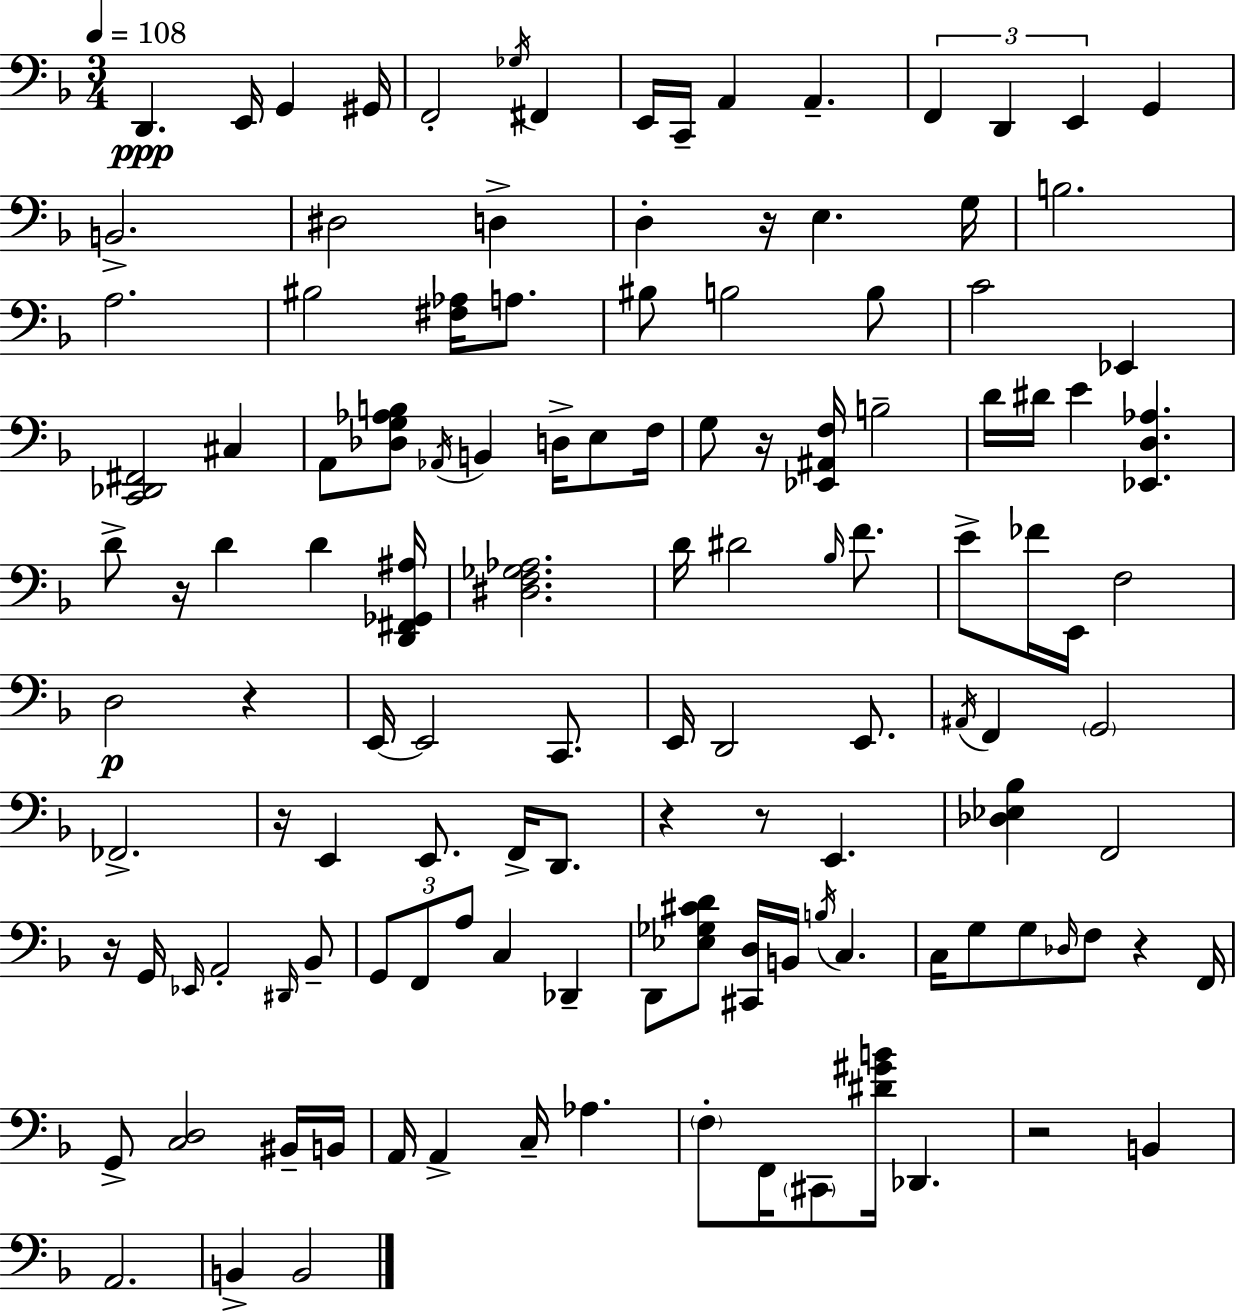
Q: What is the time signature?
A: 3/4